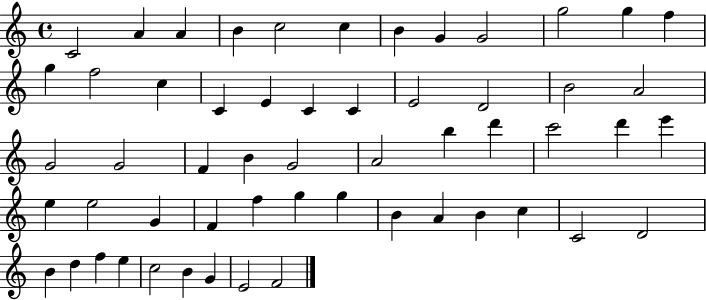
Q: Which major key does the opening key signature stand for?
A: C major